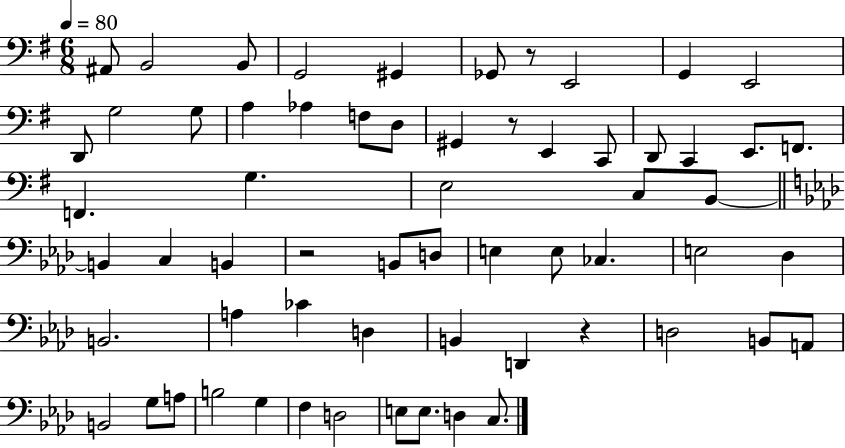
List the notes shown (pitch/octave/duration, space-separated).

A#2/e B2/h B2/e G2/h G#2/q Gb2/e R/e E2/h G2/q E2/h D2/e G3/h G3/e A3/q Ab3/q F3/e D3/e G#2/q R/e E2/q C2/e D2/e C2/q E2/e. F2/e. F2/q. G3/q. E3/h C3/e B2/e B2/q C3/q B2/q R/h B2/e D3/e E3/q E3/e Cb3/q. E3/h Db3/q B2/h. A3/q Cb4/q D3/q B2/q D2/q R/q D3/h B2/e A2/e B2/h G3/e A3/e B3/h G3/q F3/q D3/h E3/e E3/e. D3/q C3/e.